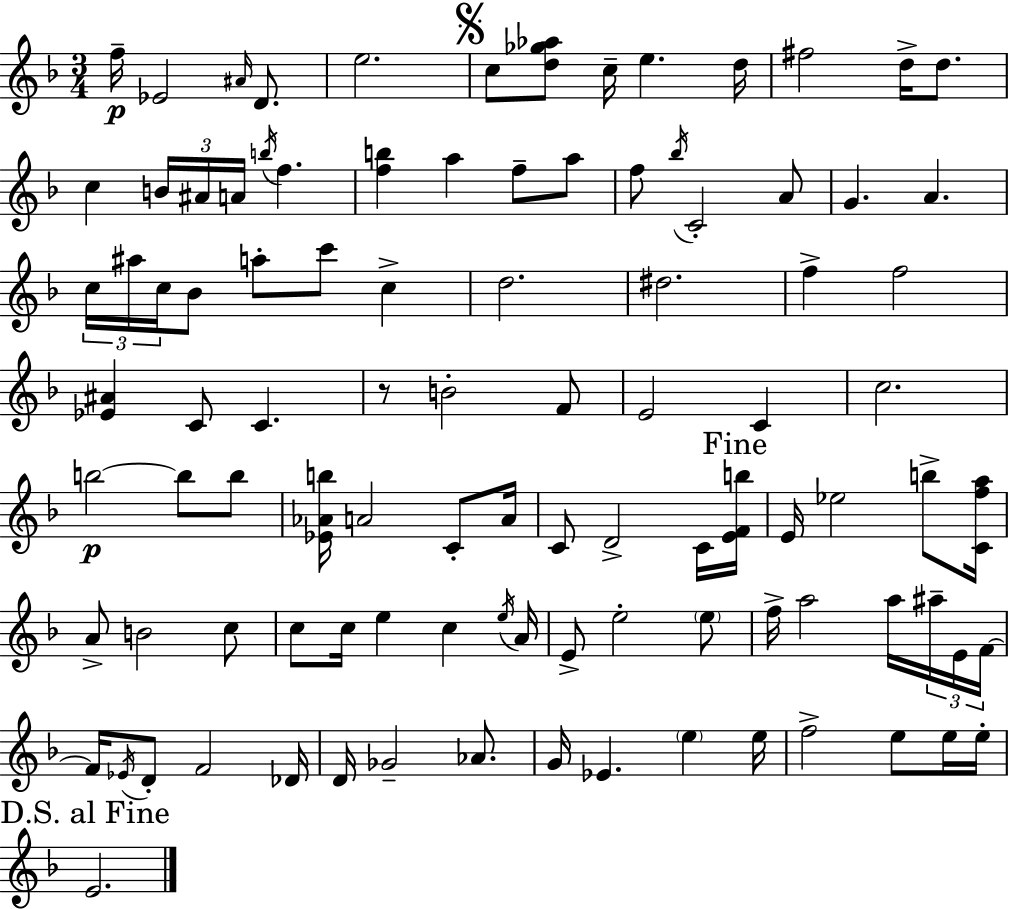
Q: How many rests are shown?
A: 1